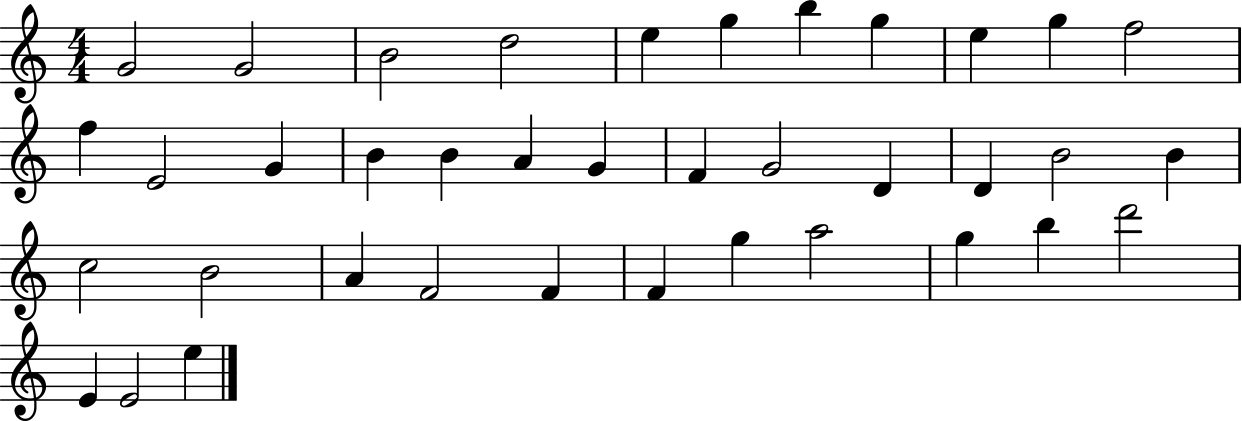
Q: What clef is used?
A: treble